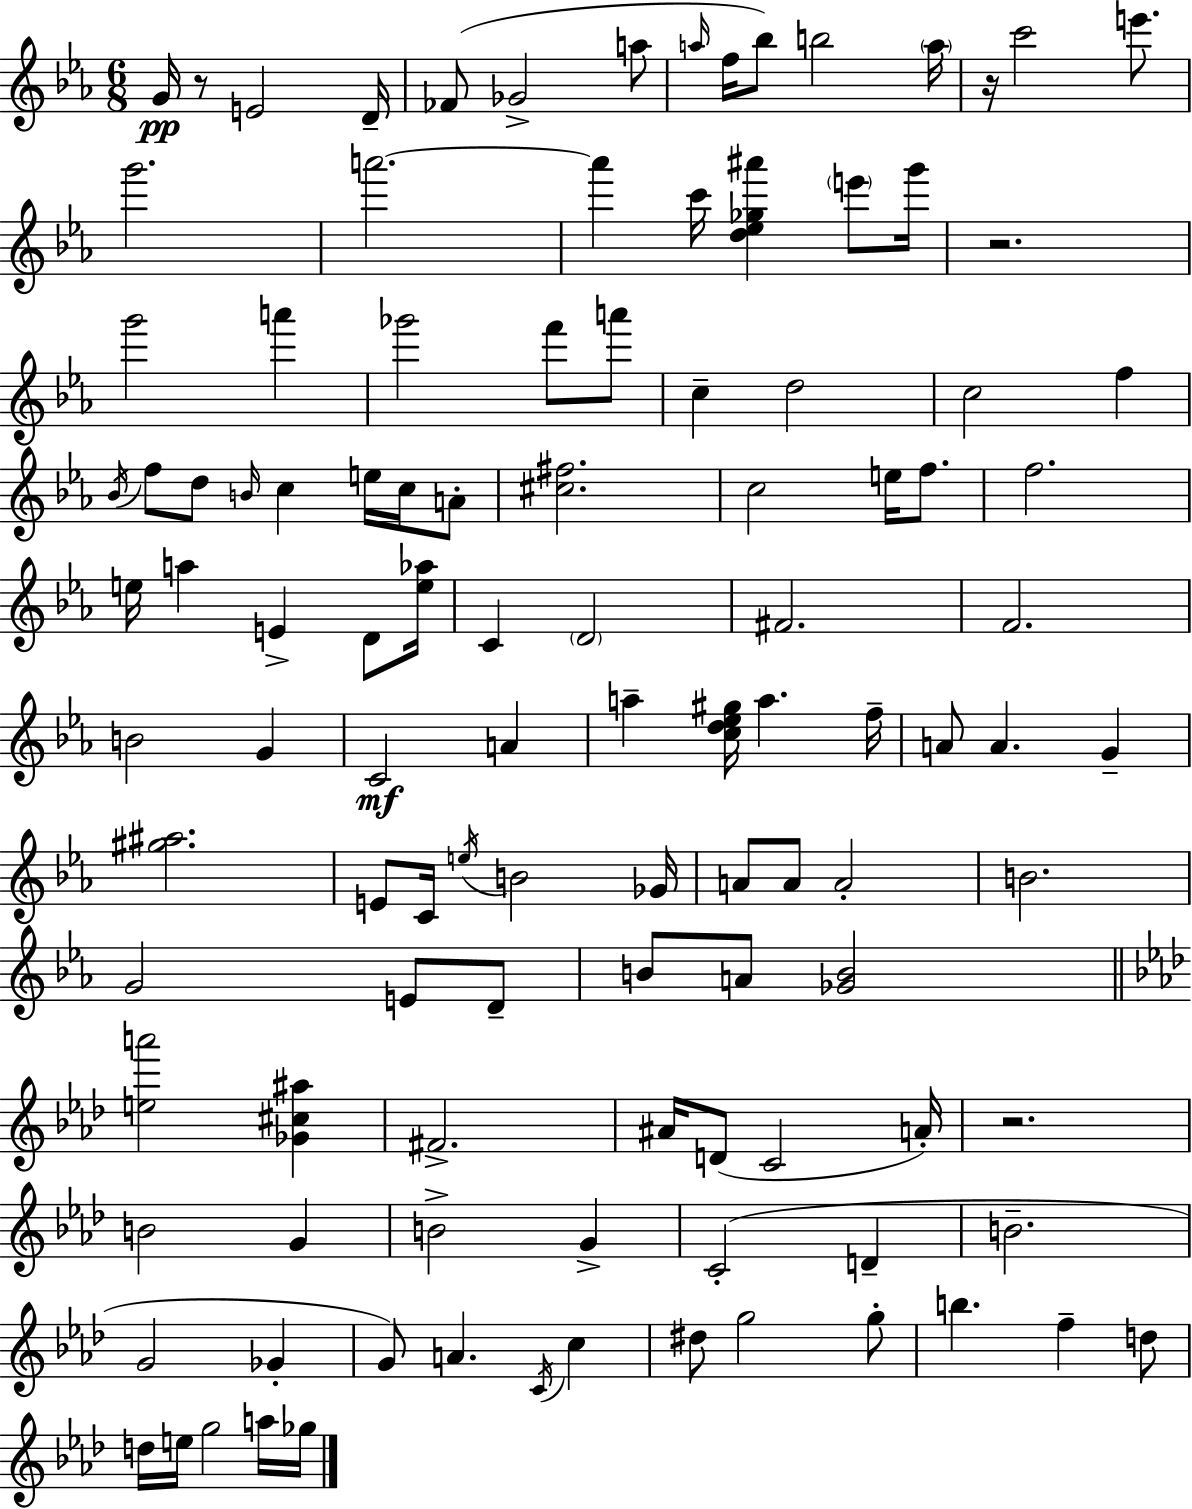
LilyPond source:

{
  \clef treble
  \numericTimeSignature
  \time 6/8
  \key ees \major
  g'16\pp r8 e'2 d'16-- | fes'8( ges'2-> a''8 | \grace { a''16 } f''16 bes''8) b''2 \parenthesize a''16 | r16 c'''2 e'''8. | \break g'''2. | a'''2.~ | a'''4 c'''16 <d'' ees'' ges'' ais'''>4 \parenthesize e'''8 g'''16 | r2. | \break g'''2 a'''4 | ges'''2 f'''8 a'''8 | c''4-- d''2 | c''2 f''4 | \break \acciaccatura { bes'16 } f''8 d''8 \grace { b'16 } c''4 e''16 c''16 a'8-. | <cis'' fis''>2. | c''2 e''16 f''8. | f''2. | \break e''16 a''4 e'4-> d'8 <e'' aes''>16 | c'4 \parenthesize d'2 | fis'2. | f'2. | \break b'2 g'4 | c'2\mf a'4 | a''4-- <c'' d'' ees'' gis''>16 a''4. f''16-- | a'8 a'4. g'4-- | \break <gis'' ais''>2. | e'8 c'16 \acciaccatura { e''16 } b'2 ges'16 | a'8 a'8 a'2-. | b'2. | \break g'2 e'8 d'8-- | b'8 a'8 <ges' b'>2 | \bar "||" \break \key f \minor <e'' a'''>2 <ges' cis'' ais''>4 | fis'2.-> | ais'16 d'8( c'2 a'16-.) | r2. | \break b'2 g'4 | b'2-> g'4-> | c'2-.( d'4-- | b'2.-- | \break g'2 ges'4-. | g'8) a'4. \acciaccatura { c'16 } c''4 | dis''8 g''2 g''8-. | b''4. f''4-- d''8 | \break d''16 e''16 g''2 a''16 ges''16 | \bar "|."
}